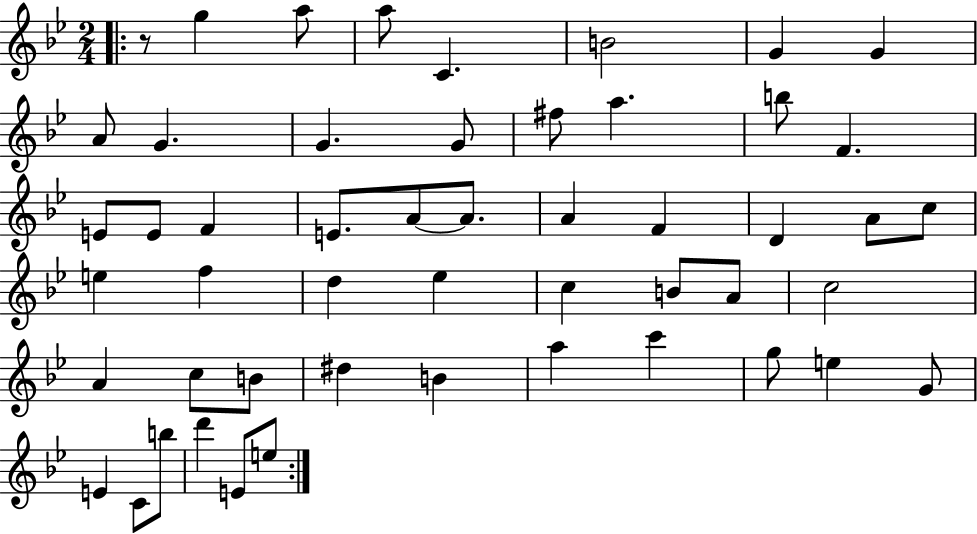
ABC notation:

X:1
T:
M:2/4
L:1/8
K:Bb
|: z g2 a | a C3 | =B4 | G2 G2 |
A G3 | G3 G | ^f a3 | =b F3 |
=E =E F2 | =E3/2 A- A3/2 | A2 F2 | D2 A c |
=e2 f2 | d2 e2 | c2 =B A | c4 |
A2 c =B | ^d2 =B2 | a2 c'2 | g =e2 G |
=E2 C =b | d'2 =E =e :|